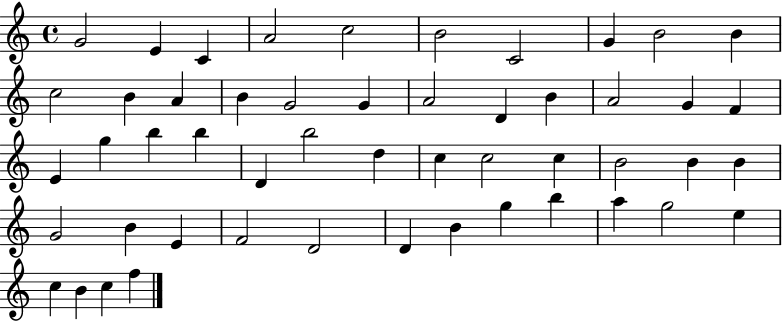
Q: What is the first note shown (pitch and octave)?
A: G4